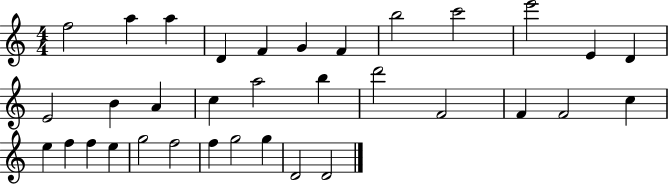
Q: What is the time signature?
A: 4/4